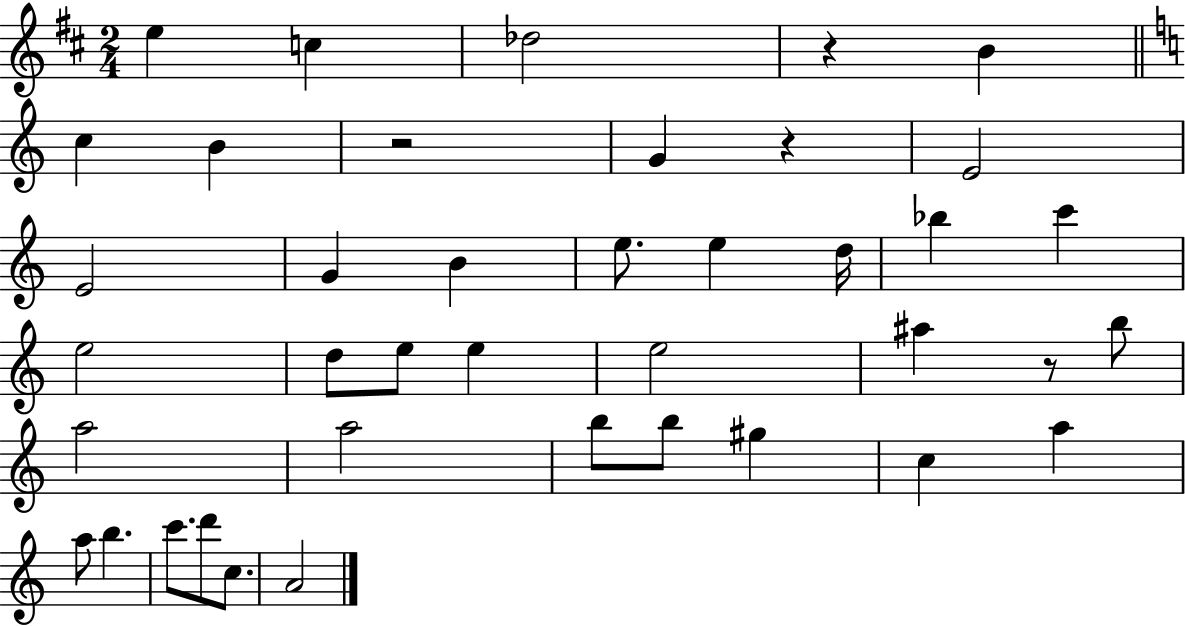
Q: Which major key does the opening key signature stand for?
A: D major